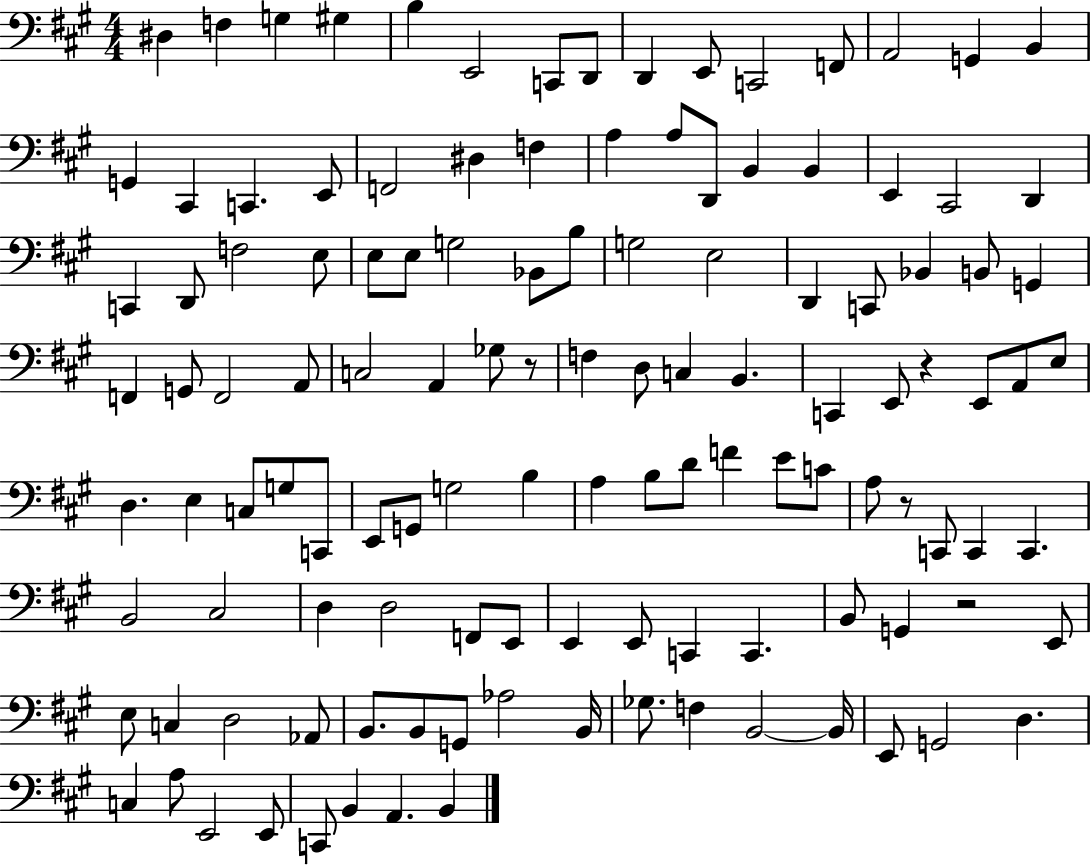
{
  \clef bass
  \numericTimeSignature
  \time 4/4
  \key a \major
  dis4 f4 g4 gis4 | b4 e,2 c,8 d,8 | d,4 e,8 c,2 f,8 | a,2 g,4 b,4 | \break g,4 cis,4 c,4. e,8 | f,2 dis4 f4 | a4 a8 d,8 b,4 b,4 | e,4 cis,2 d,4 | \break c,4 d,8 f2 e8 | e8 e8 g2 bes,8 b8 | g2 e2 | d,4 c,8 bes,4 b,8 g,4 | \break f,4 g,8 f,2 a,8 | c2 a,4 ges8 r8 | f4 d8 c4 b,4. | c,4 e,8 r4 e,8 a,8 e8 | \break d4. e4 c8 g8 c,8 | e,8 g,8 g2 b4 | a4 b8 d'8 f'4 e'8 c'8 | a8 r8 c,8 c,4 c,4. | \break b,2 cis2 | d4 d2 f,8 e,8 | e,4 e,8 c,4 c,4. | b,8 g,4 r2 e,8 | \break e8 c4 d2 aes,8 | b,8. b,8 g,8 aes2 b,16 | ges8. f4 b,2~ b,16 | e,8 g,2 d4. | \break c4 a8 e,2 e,8 | c,8 b,4 a,4. b,4 | \bar "|."
}